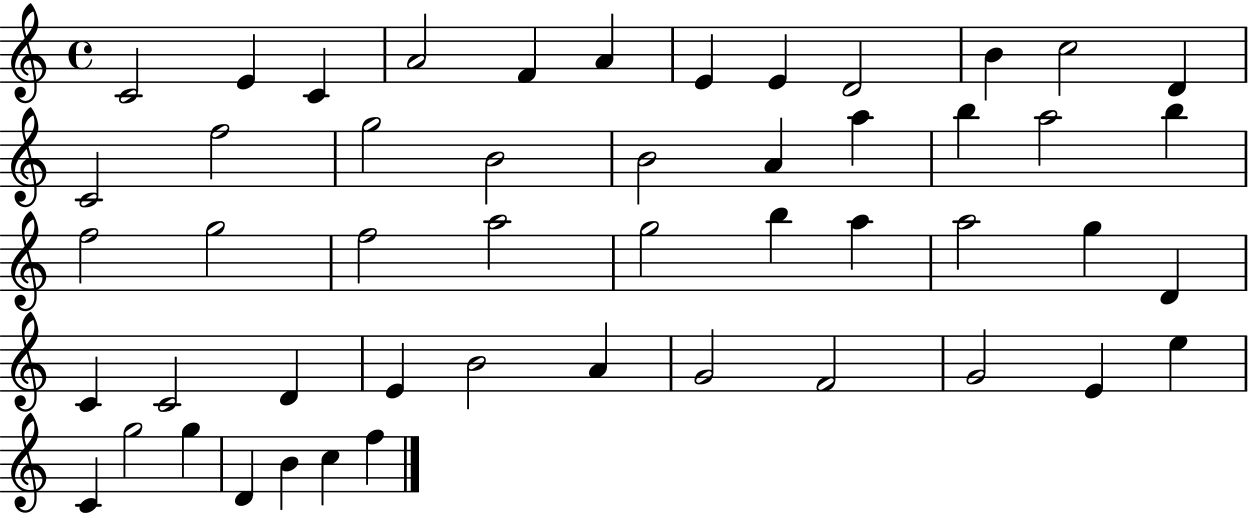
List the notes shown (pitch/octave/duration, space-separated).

C4/h E4/q C4/q A4/h F4/q A4/q E4/q E4/q D4/h B4/q C5/h D4/q C4/h F5/h G5/h B4/h B4/h A4/q A5/q B5/q A5/h B5/q F5/h G5/h F5/h A5/h G5/h B5/q A5/q A5/h G5/q D4/q C4/q C4/h D4/q E4/q B4/h A4/q G4/h F4/h G4/h E4/q E5/q C4/q G5/h G5/q D4/q B4/q C5/q F5/q